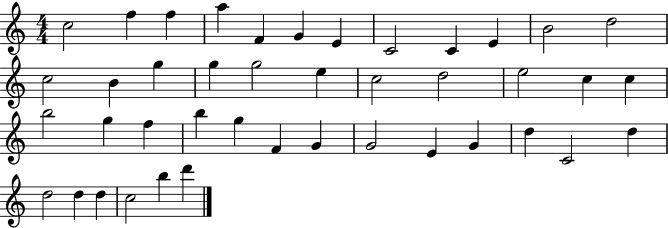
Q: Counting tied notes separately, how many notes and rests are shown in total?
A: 42